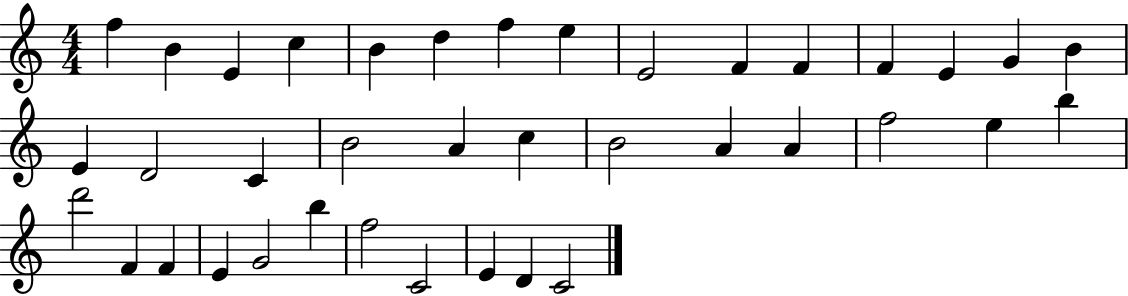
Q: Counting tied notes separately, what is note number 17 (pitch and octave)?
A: D4